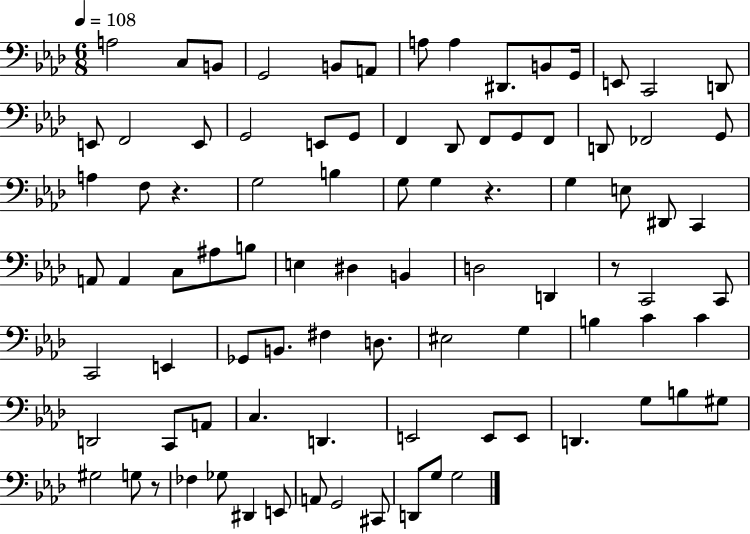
X:1
T:
M:6/8
L:1/8
Q:1/4=108
K:Ab clef=bass
=A,4 C, =B,, | G,,4 =B,, =A,, | =A, =A,2 ^D,,3/2 =B,, G,,/2 | =E,, C,,4 =D,, |
=E,, F,,4 =E,, | G,,4 =E,, G,, | F,,2 D,, F,, G,, F,, | =D,, _F,,4 G,, |
=A,2 F, z3 | G,4 =B,2 | G, G,2 z3 | G,2 =E, ^D,, C,,2 |
=A,, =A,,2 C, ^A, =B, | =E,2 ^D,2 =B,,2 | =D,4 =D,,2 | z C,,4 C,, |
C,,4 =E,,2 | _G,, =B,,3/2 ^F,2 =D,3/2 | ^E,4 G,2 | =B,2 C2 C2 |
=D,,4 C,, =A,, | C,3 =D,,3 | =E,,4 =E,, =E,, | =D,,3 G, =B, ^G, |
^G,4 =G, z | _F,2 _G, ^D,,2 =E,, | =A,, G,,4 ^C,, | =D,, G, G,4 |]